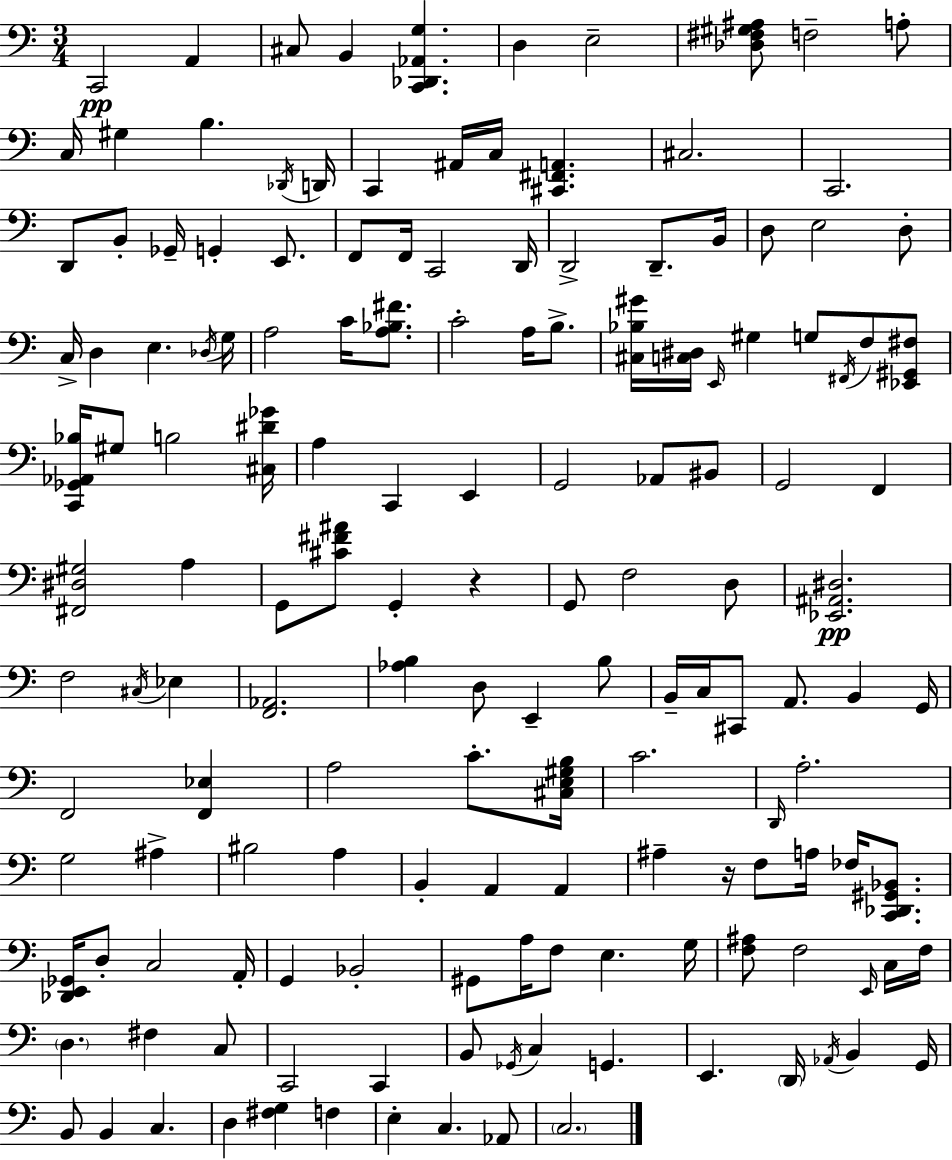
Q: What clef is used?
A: bass